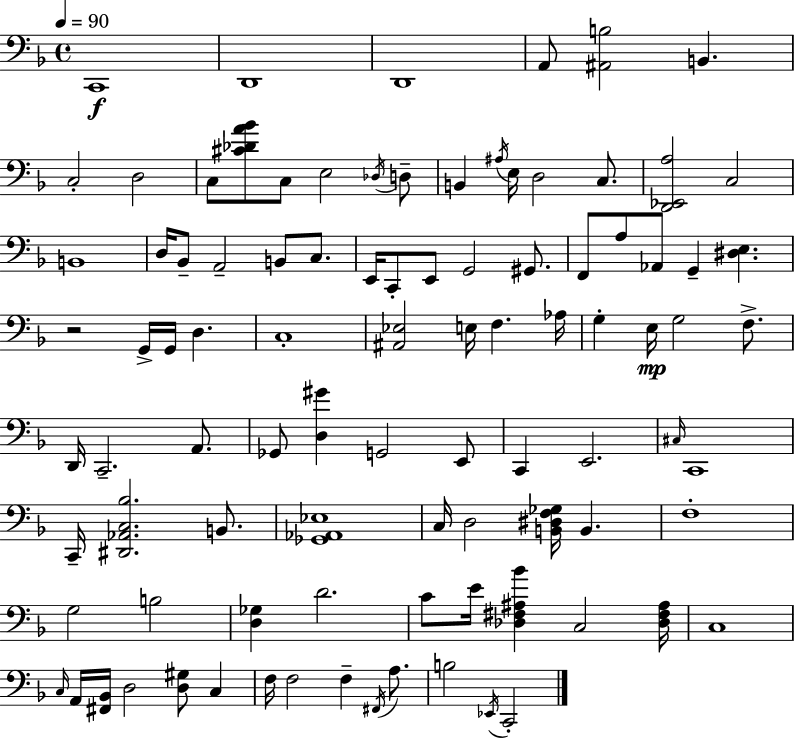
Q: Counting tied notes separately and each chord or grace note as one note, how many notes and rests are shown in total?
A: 94